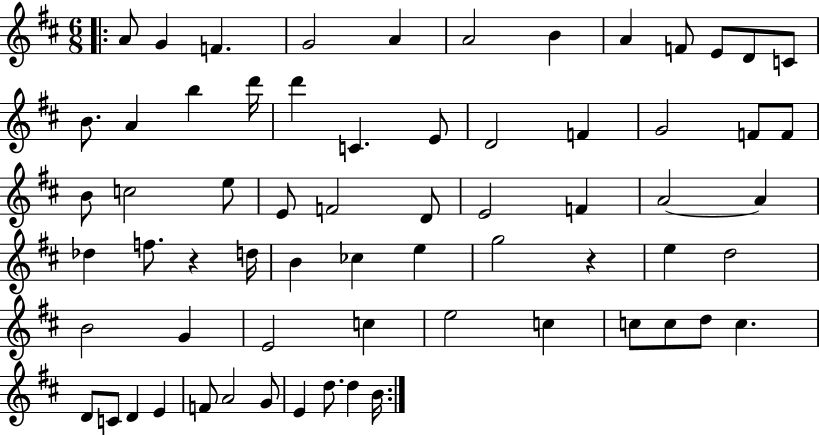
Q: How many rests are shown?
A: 2